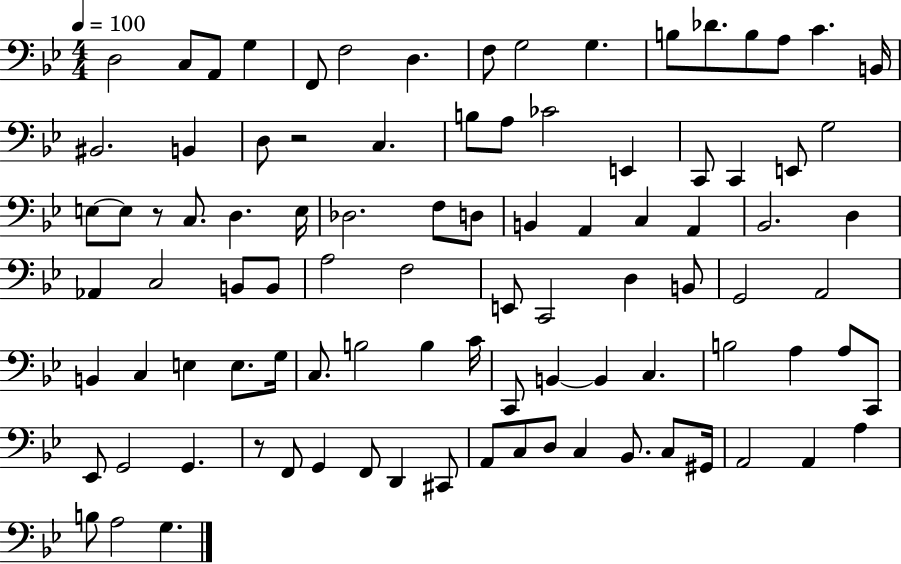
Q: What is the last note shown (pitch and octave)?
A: G3